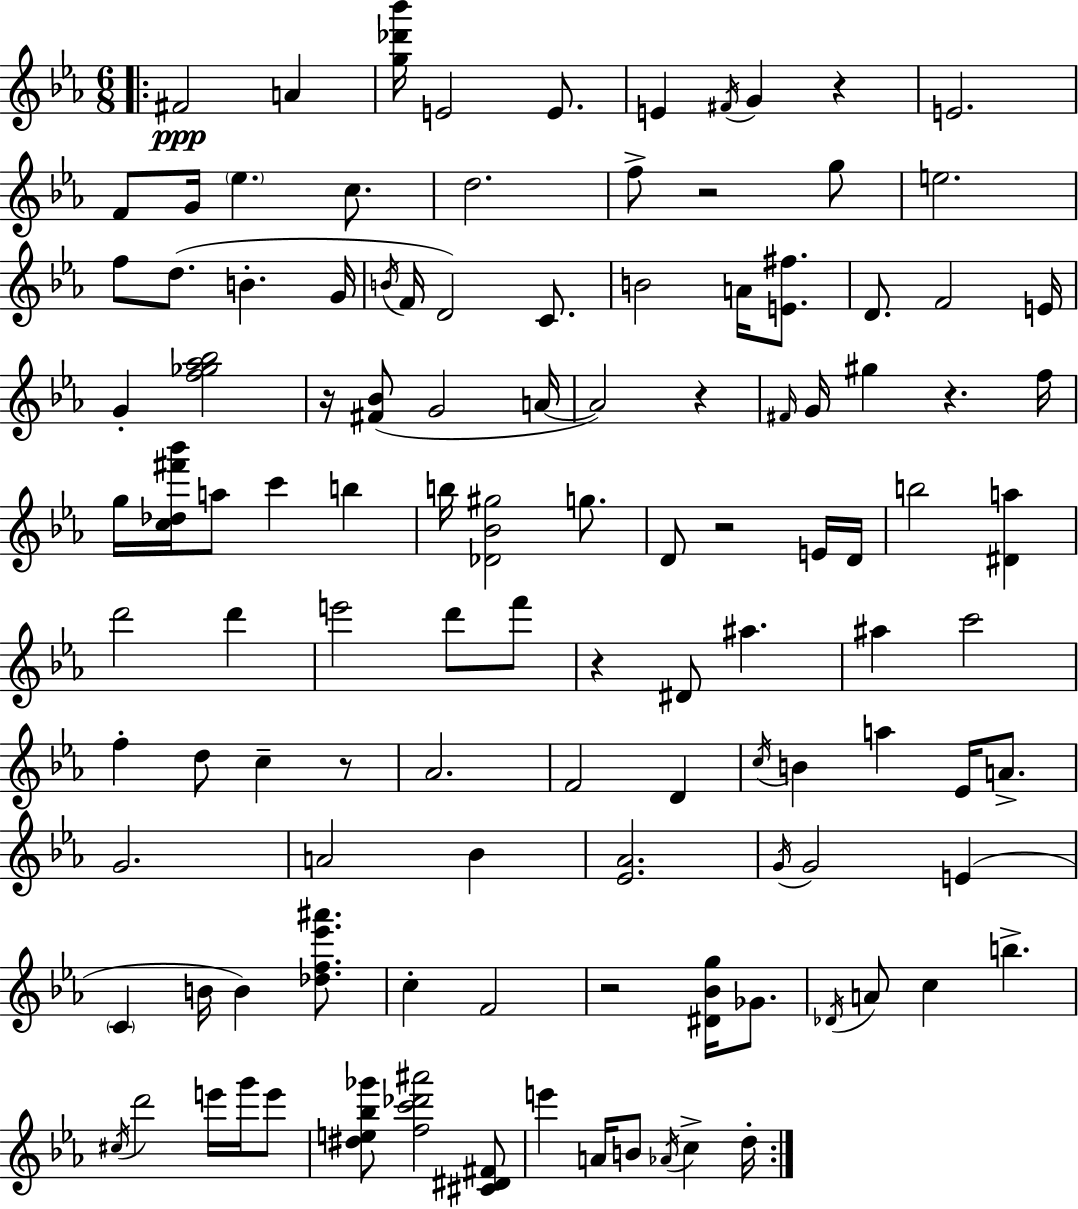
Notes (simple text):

F#4/h A4/q [G5,Db6,Bb6]/s E4/h E4/e. E4/q {F#4/s} G4/q R/q E4/h. F4/e G4/s Eb5/q. C5/e. D5/h. F5/e R/h G5/e E5/h. F5/e D5/e. B4/q. G4/s {B4/s} F4/s D4/h C4/e. B4/h A4/s [E4,F#5]/e. D4/e. F4/h E4/s G4/q [F5,Gb5,Ab5,Bb5]/h R/s [F#4,Bb4]/e G4/h A4/s A4/h R/q {F#4/s} G4/s G#5/q R/q. F5/s G5/s [C5,Db5,F#6,Bb6]/s A5/e C6/q B5/q B5/s [Db4,Bb4,G#5]/h G5/e. D4/e R/h E4/s D4/s B5/h [D#4,A5]/q D6/h D6/q E6/h D6/e F6/e R/q D#4/e A#5/q. A#5/q C6/h F5/q D5/e C5/q R/e Ab4/h. F4/h D4/q {C5/s} B4/q A5/q Eb4/s A4/e. G4/h. A4/h Bb4/q [Eb4,Ab4]/h. {G4/s} G4/h E4/q C4/q B4/s B4/q [Db5,F5,Eb6,A#6]/e. C5/q F4/h R/h [D#4,Bb4,G5]/s Gb4/e. {Db4/s} A4/e C5/q B5/q. {C#5/s} D6/h E6/s G6/s E6/e [D#5,E5,Bb5,Gb6]/e [F5,C6,Db6,A#6]/h [C#4,D#4,F#4]/e E6/q A4/s B4/e {Ab4/s} C5/q D5/s